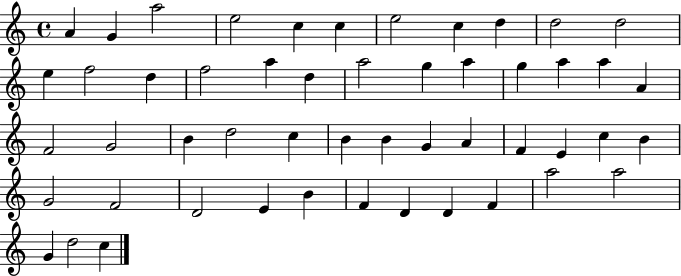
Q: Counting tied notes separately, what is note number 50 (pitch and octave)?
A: D5